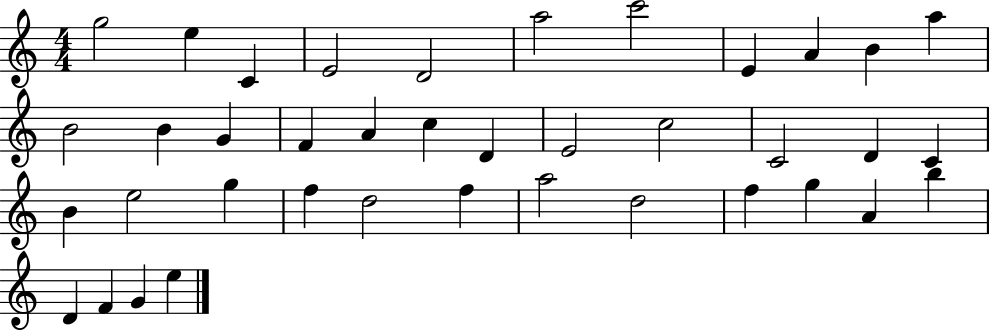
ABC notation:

X:1
T:
M:4/4
L:1/8
K:C
g4 e2 C2 | E4 D4 | a4 c'4 | E2 A2 B2 a2 |
B4 B2 G2 | F2 A2 c2 D2 | E4 c4 | C4 D2 C2 |
B2 e4 g2 | f2 d4 f2 | a4 d4 | f2 g2 A2 b2 |
D2 F2 G2 e2 |]